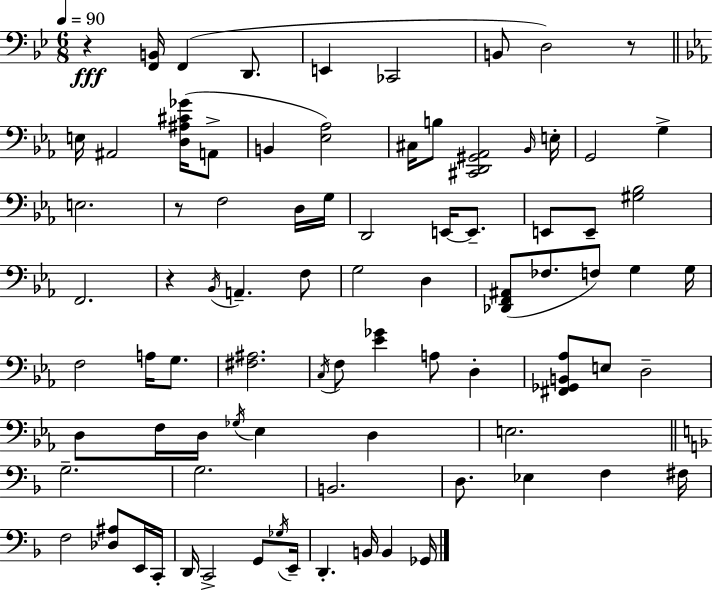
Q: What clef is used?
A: bass